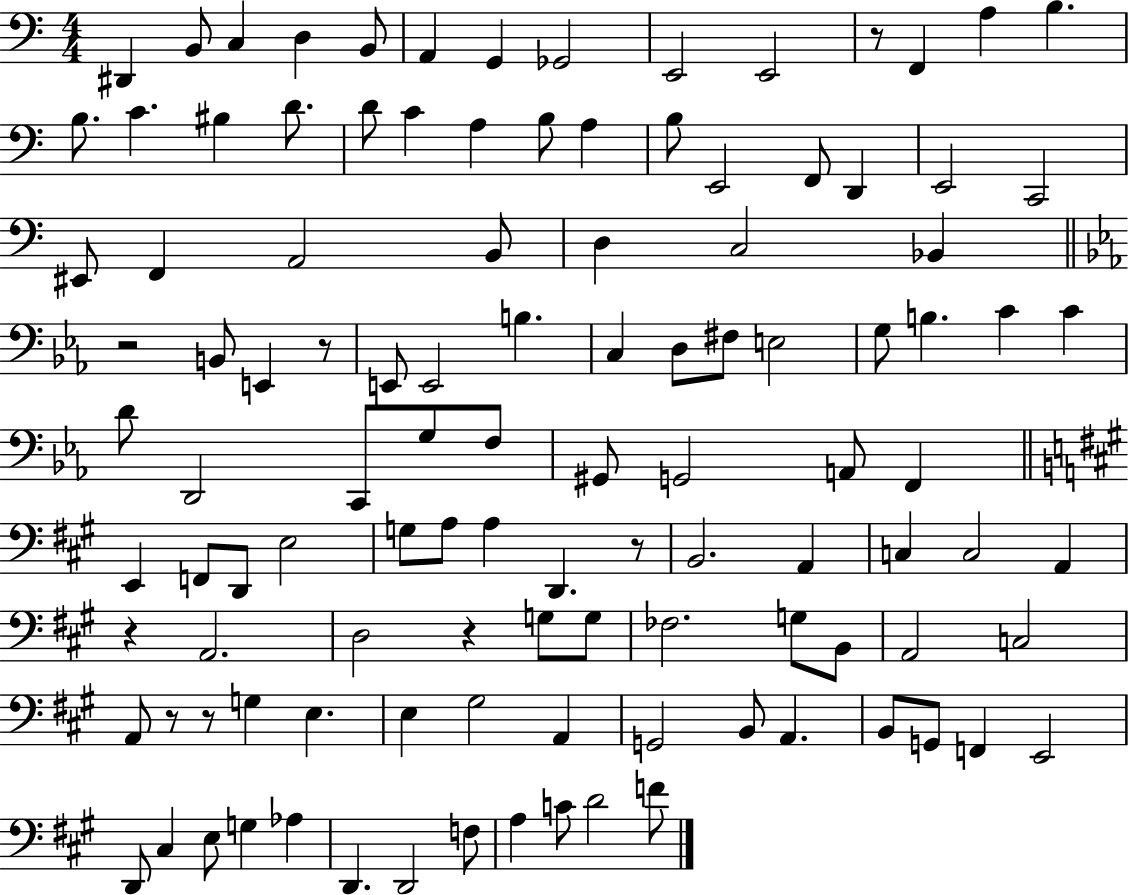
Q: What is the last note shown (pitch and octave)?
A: F4